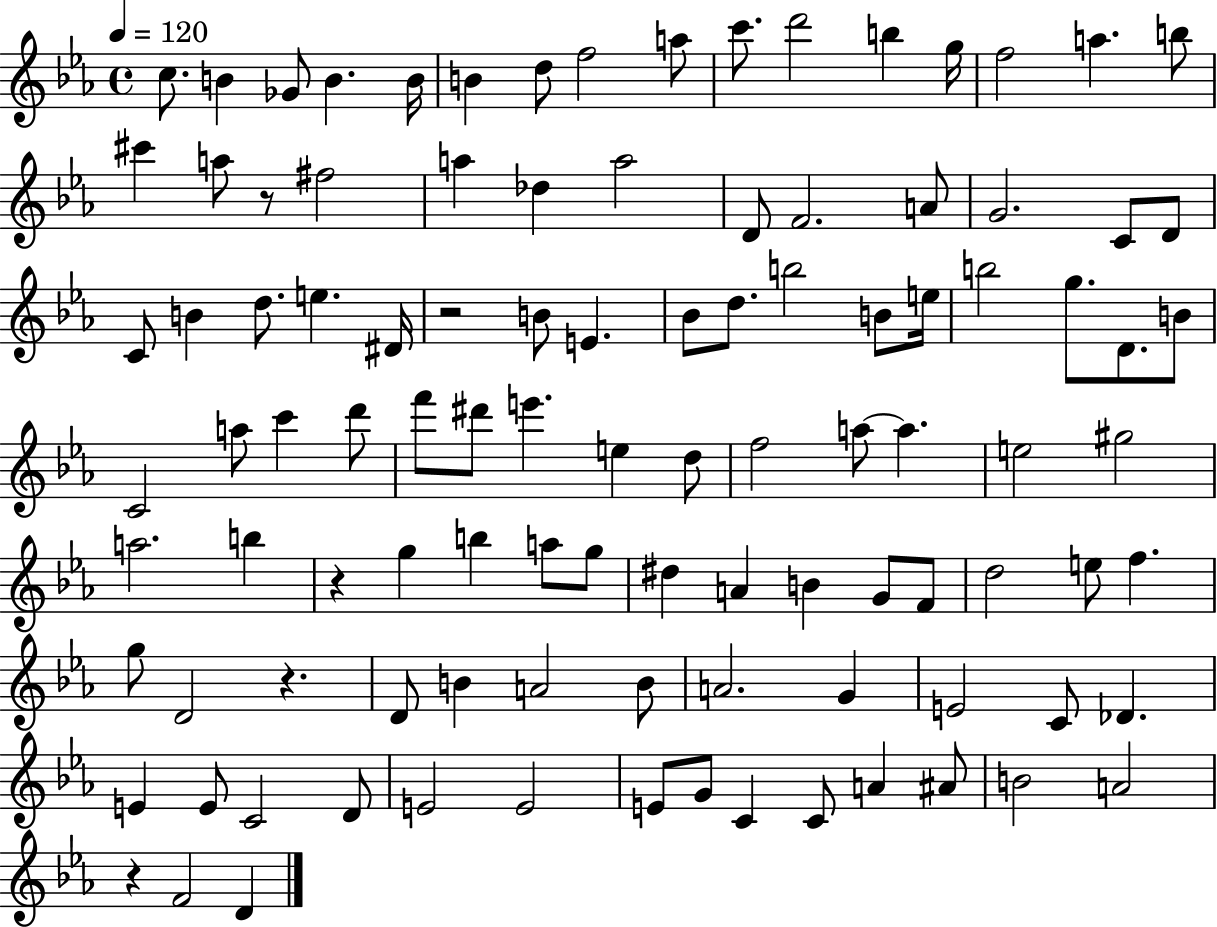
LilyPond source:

{
  \clef treble
  \time 4/4
  \defaultTimeSignature
  \key ees \major
  \tempo 4 = 120
  c''8. b'4 ges'8 b'4. b'16 | b'4 d''8 f''2 a''8 | c'''8. d'''2 b''4 g''16 | f''2 a''4. b''8 | \break cis'''4 a''8 r8 fis''2 | a''4 des''4 a''2 | d'8 f'2. a'8 | g'2. c'8 d'8 | \break c'8 b'4 d''8. e''4. dis'16 | r2 b'8 e'4. | bes'8 d''8. b''2 b'8 e''16 | b''2 g''8. d'8. b'8 | \break c'2 a''8 c'''4 d'''8 | f'''8 dis'''8 e'''4. e''4 d''8 | f''2 a''8~ a''4. | e''2 gis''2 | \break a''2. b''4 | r4 g''4 b''4 a''8 g''8 | dis''4 a'4 b'4 g'8 f'8 | d''2 e''8 f''4. | \break g''8 d'2 r4. | d'8 b'4 a'2 b'8 | a'2. g'4 | e'2 c'8 des'4. | \break e'4 e'8 c'2 d'8 | e'2 e'2 | e'8 g'8 c'4 c'8 a'4 ais'8 | b'2 a'2 | \break r4 f'2 d'4 | \bar "|."
}